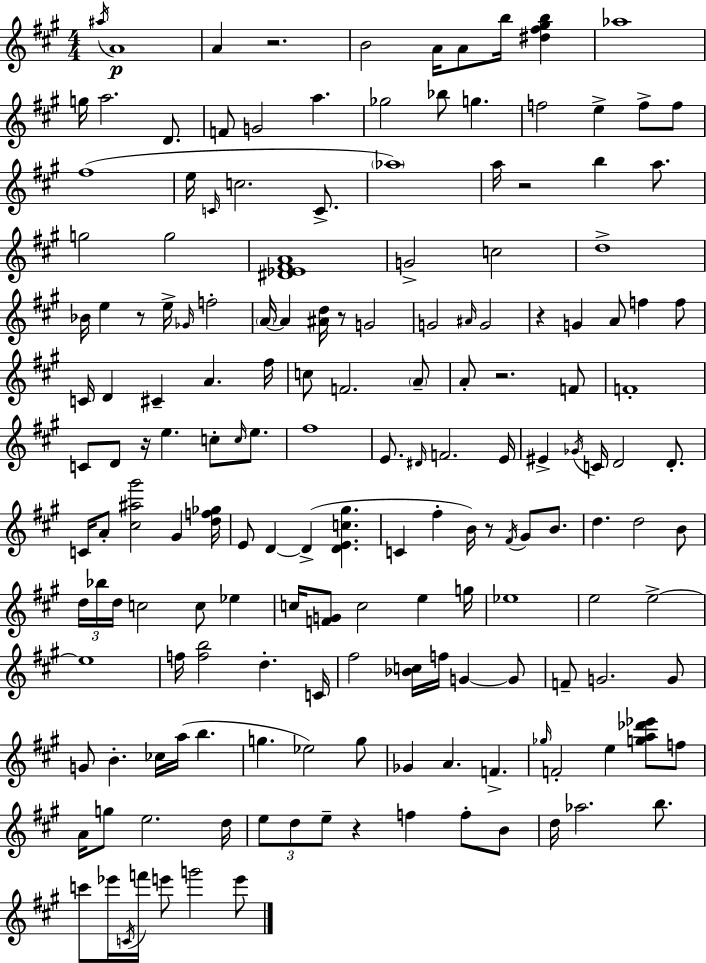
X:1
T:
M:4/4
L:1/8
K:A
{/^a/2} !p!=A8 | A2 z6 | B4 A/2 A b/2 [^dfgb]2 | _a8 |
=g/2 a6 D3/2 | =F =G4 a3 | _g4 _b =g3 | =f4 !accent!e2 !accent!=f =f |
(f8 | e/2 {=C/2} =c6 !accent!=C3/2 | _a8) | a/2 z4 b2 a3/2 |
=g4 =g4 | [^D_EFA]8 | !accent!=G4 =c4 | !accent!d8 |
_B/2 e2 z !accent!e/2 {_G/2} .=f4 | A/2- A2 [^Ad]/2 z =G4 | =G4 {^A/2} =G4 | z2 =G2 A =f2 =f |
=C/2 D2 !tenuto!^C2 A3 f/2 | =c =F6 !tenuto!A | .A z6 =F | .=F8 |
=C D z/2 e3 .=c {=c/2} e3/2 | f8 | E3/2 {^D/2} =F6 E/2 | !accent!^E2 {/_G/2} =C/2 D4 .D3/2 |
=C/2 .A [^c^ag']4 G2 [d=f_g]/2 | E D2- (!accent!D2 [DE=cg]3 | =C2 .f2 B/2) z {/F/2} G B3/2 | d3 d4 B |
(3d/2 _b/2 d/2 =c4 =c _e2 | =c/2 [=F=G] =c4 e2 =g/2 | _e8 | e4 !accent!e4- |
e8 | =f/2 [=fb]4 .d3 =C/2 | f4 [_B=c]/2 =f/2 =G2- =G | !tenuto!=F =G6 =G |
=G .B3 _c/2 (a/2 b3 | =g3 _e4) =g | _G2 A3 !accent!=F3 | {_g/2} .=F4 e2 [=ga_d'_e'] =f |
A/2 =g e6 d/2 | (3e d !tenuto!e z2 =f2 .=f B | d/2 _a6 b3/2 | =c' _e'/2 {/=C/2} =f'/2 =e' =g'4 =e' |]